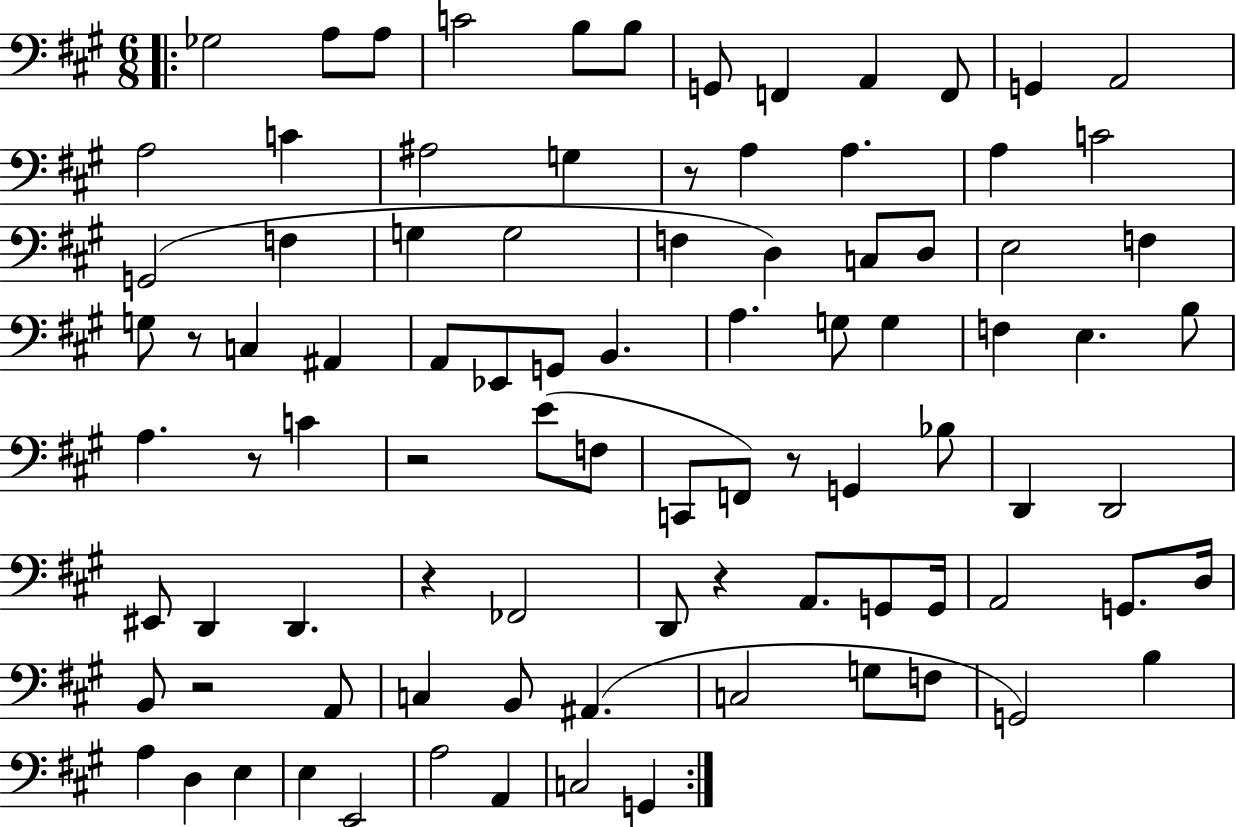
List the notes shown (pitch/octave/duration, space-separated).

Gb3/h A3/e A3/e C4/h B3/e B3/e G2/e F2/q A2/q F2/e G2/q A2/h A3/h C4/q A#3/h G3/q R/e A3/q A3/q. A3/q C4/h G2/h F3/q G3/q G3/h F3/q D3/q C3/e D3/e E3/h F3/q G3/e R/e C3/q A#2/q A2/e Eb2/e G2/e B2/q. A3/q. G3/e G3/q F3/q E3/q. B3/e A3/q. R/e C4/q R/h E4/e F3/e C2/e F2/e R/e G2/q Bb3/e D2/q D2/h E#2/e D2/q D2/q. R/q Fb2/h D2/e R/q A2/e. G2/e G2/s A2/h G2/e. D3/s B2/e R/h A2/e C3/q B2/e A#2/q. C3/h G3/e F3/e G2/h B3/q A3/q D3/q E3/q E3/q E2/h A3/h A2/q C3/h G2/q